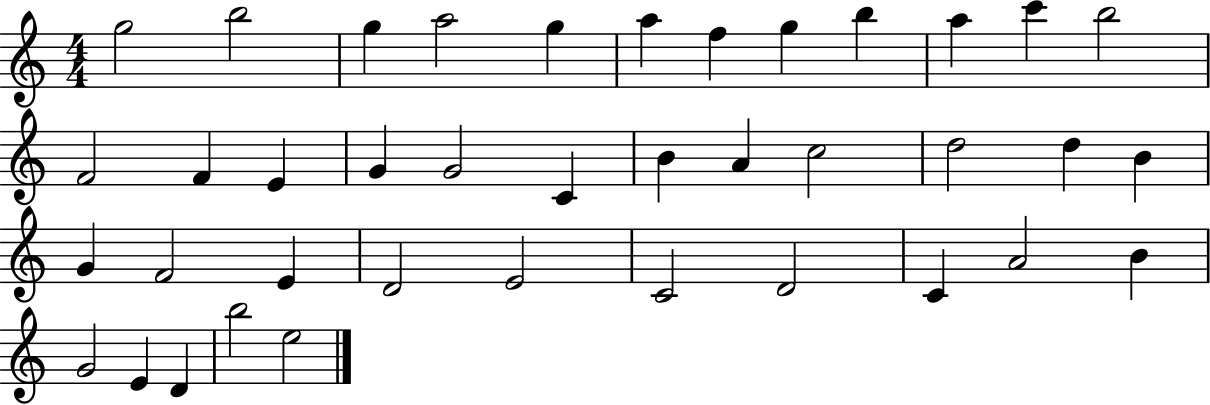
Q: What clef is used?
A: treble